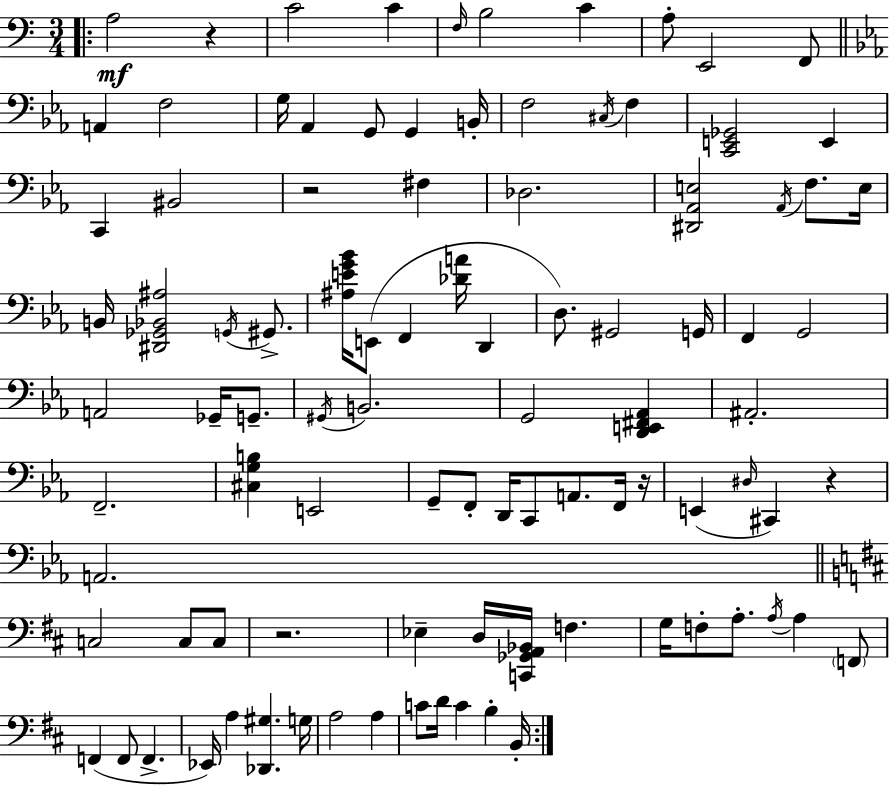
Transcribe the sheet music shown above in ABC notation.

X:1
T:
M:3/4
L:1/8
K:Am clef=bass
|: !mf!A,4 z2 | C4 C2 | {F,/2} B,4 C2 | .A, E,,4 F,, ||
K:Eb clef=bass
=A,,2 F,4 | G,/2 A,,2 G,, G,,2 .=B,,/2 | F,4 {/^C,/2} F,2 | [C,,=E,,_G,,]4 =E,,2 |
C,,2 ^B,,4 | z4 ^F,2 | _D,6 | [^D,,A,,=E,]4 {/A,,/2} F,3/2 =E,/2 |
=B,,/2 [^D,,_G,,_B,,^A,]4 {/=G,,/2} !accent!^G,,3/2 | [^A,=EGB]/2 (=E,, F,,2 [_D=A]/2 =D,,2 | D,3/2) ^G,,4 =G,,/2 | F,,2 G,,4 |
=A,,4 !tenuto!_G,,/2 !tenuto!=G,,3/2 | {/^G,,/2} =B,,6 | G,,4 [D,,=E,,^F,,A,,]2 | .^A,,6 |
!tenuto!F,,6 | [^C,G,=B,]2 =E,,4 | !tenuto!G,, .F,, D,,/2 C,, =A,,3/2 F,,/2 z/2 | (=E,,2 {^D,/2} ^C,,2) z2 |
=A,,6 ||
K:D clef=bass
=C,4 =C, =C, | z6 | !tenuto!_E,2 D,/2 [=C,,_G,,A,,_B,,]/2 =F,3 | G,/2 .=F, .A,3/2 {/A,/2} A,2 =F,, |
(=F,,2 =F,, !accent!=F,,3 | _E,,/2) A,2 [_D,,^G,]3 =G,/2 | A,4 A,2 | =C D/2 =C2 .B,2 .B,,/2 :|